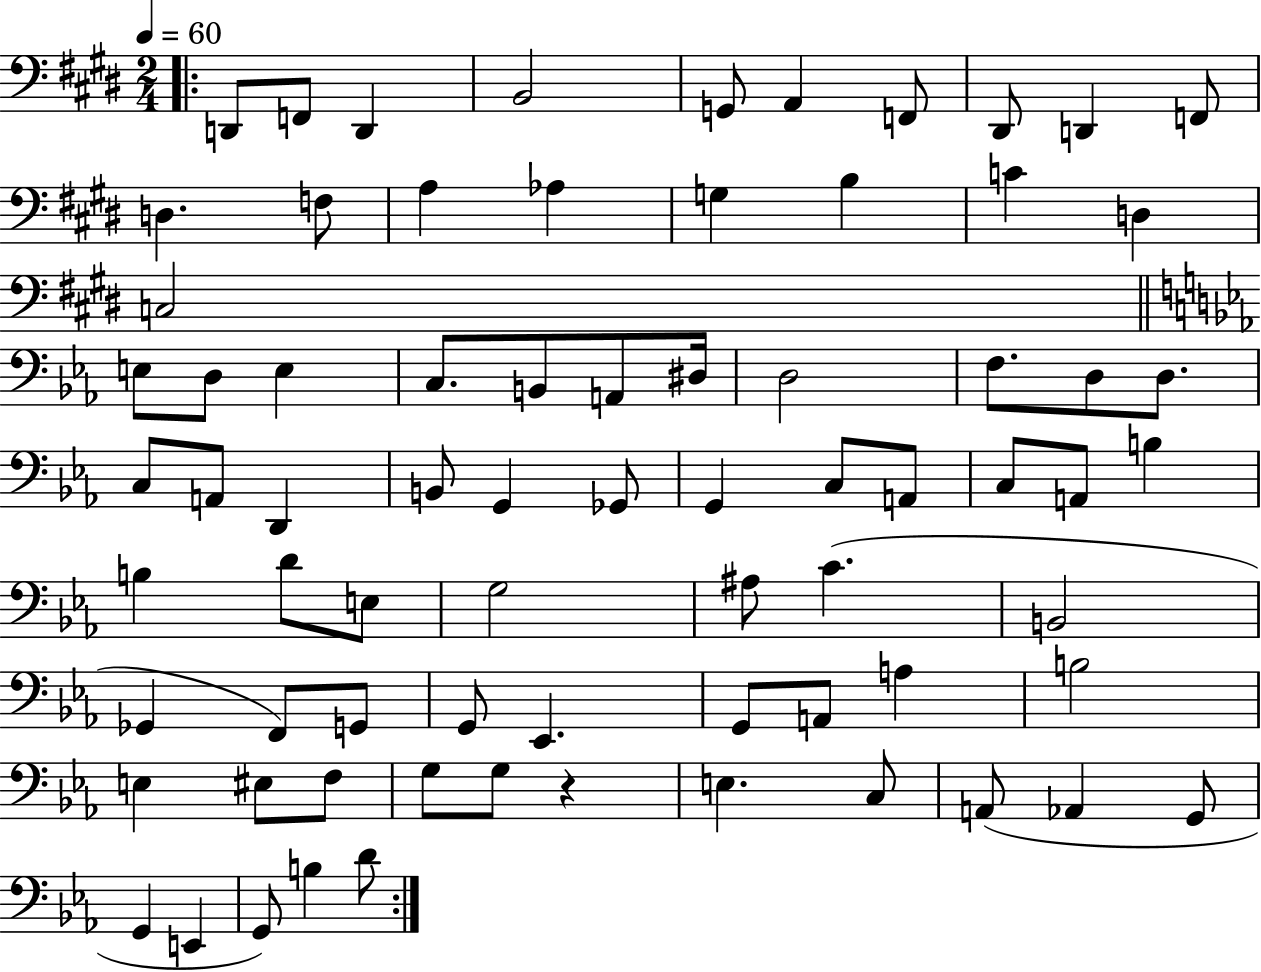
{
  \clef bass
  \numericTimeSignature
  \time 2/4
  \key e \major
  \tempo 4 = 60
  \repeat volta 2 { \bar ".|:" d,8 f,8 d,4 | b,2 | g,8 a,4 f,8 | dis,8 d,4 f,8 | \break d4. f8 | a4 aes4 | g4 b4 | c'4 d4 | \break c2 | \bar "||" \break \key ees \major e8 d8 e4 | c8. b,8 a,8 dis16 | d2 | f8. d8 d8. | \break c8 a,8 d,4 | b,8 g,4 ges,8 | g,4 c8 a,8 | c8 a,8 b4 | \break b4 d'8 e8 | g2 | ais8 c'4.( | b,2 | \break ges,4 f,8) g,8 | g,8 ees,4. | g,8 a,8 a4 | b2 | \break e4 eis8 f8 | g8 g8 r4 | e4. c8 | a,8( aes,4 g,8 | \break g,4 e,4 | g,8) b4 d'8 | }
}